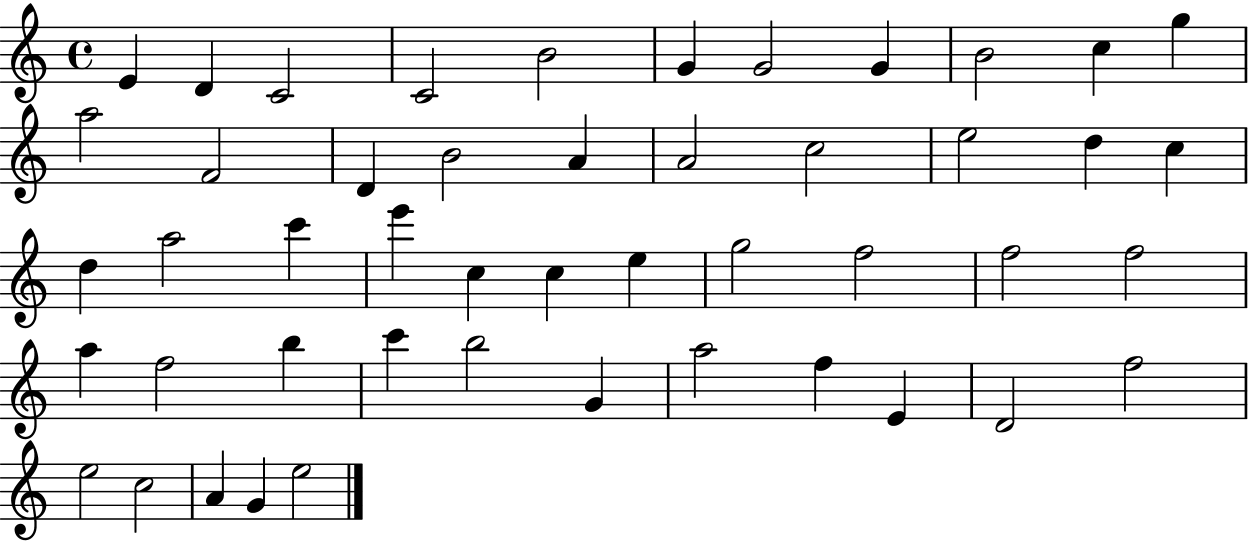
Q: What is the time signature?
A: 4/4